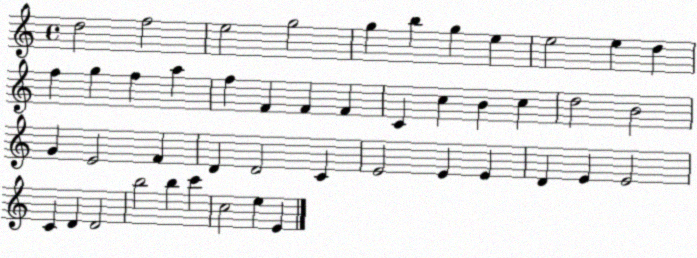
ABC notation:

X:1
T:
M:C
L:1/8
K:C
d4 f4 | e4 g4 | g2 b2 g2 e2 | e4 e2 d2 |
f2 g2 f2 a2 | f2 F2 F2 F2 | C2 c2 B2 c2 | d4 B4 |
G2 E4 F2 | D2 D4 C2 | E4 E2 E2 | D2 E2 E4 |
C2 D2 D4 | b4 b2 c'2 | c4 e2 E2 |]